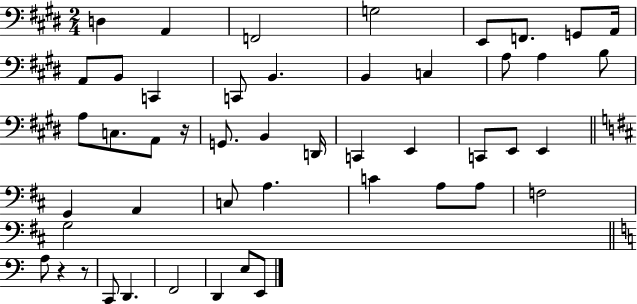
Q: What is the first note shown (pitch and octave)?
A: D3